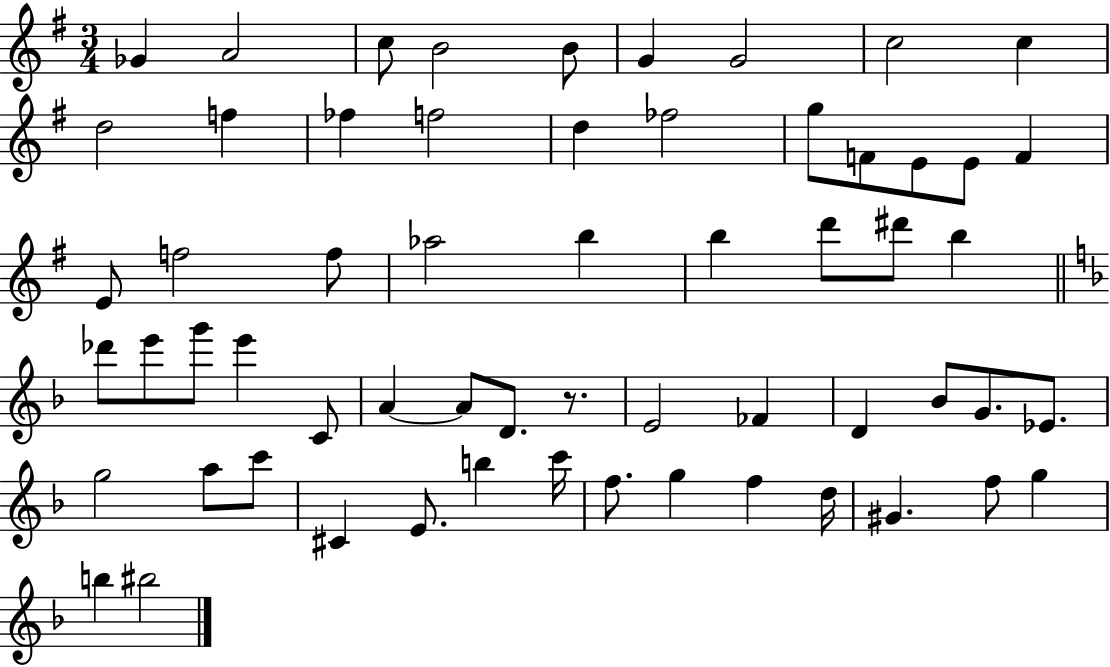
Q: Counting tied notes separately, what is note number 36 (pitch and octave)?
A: A4